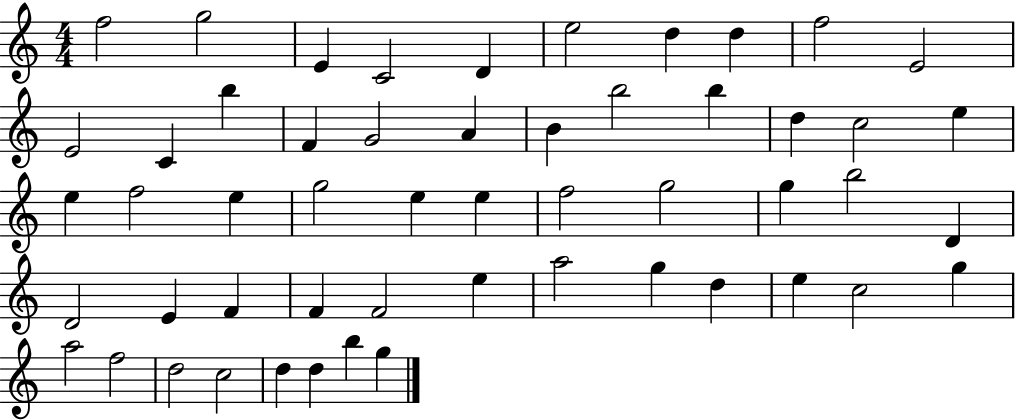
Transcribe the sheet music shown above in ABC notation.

X:1
T:
M:4/4
L:1/8
K:C
f4 g4 | E2 C4 D2 | e4 d2 d2 | f4 E4 |
E4 C2 b2 | F2 G4 A2 | B2 b4 b2 | d2 c4 e2 |
e2 f4 e2 | g4 e2 e2 | f4 g4 | g2 b4 D2 |
D4 E2 F2 | F2 F4 e2 | a4 g2 d2 | e2 c4 g2 |
a4 f4 | d4 c4 | d2 d2 b2 g2 |]